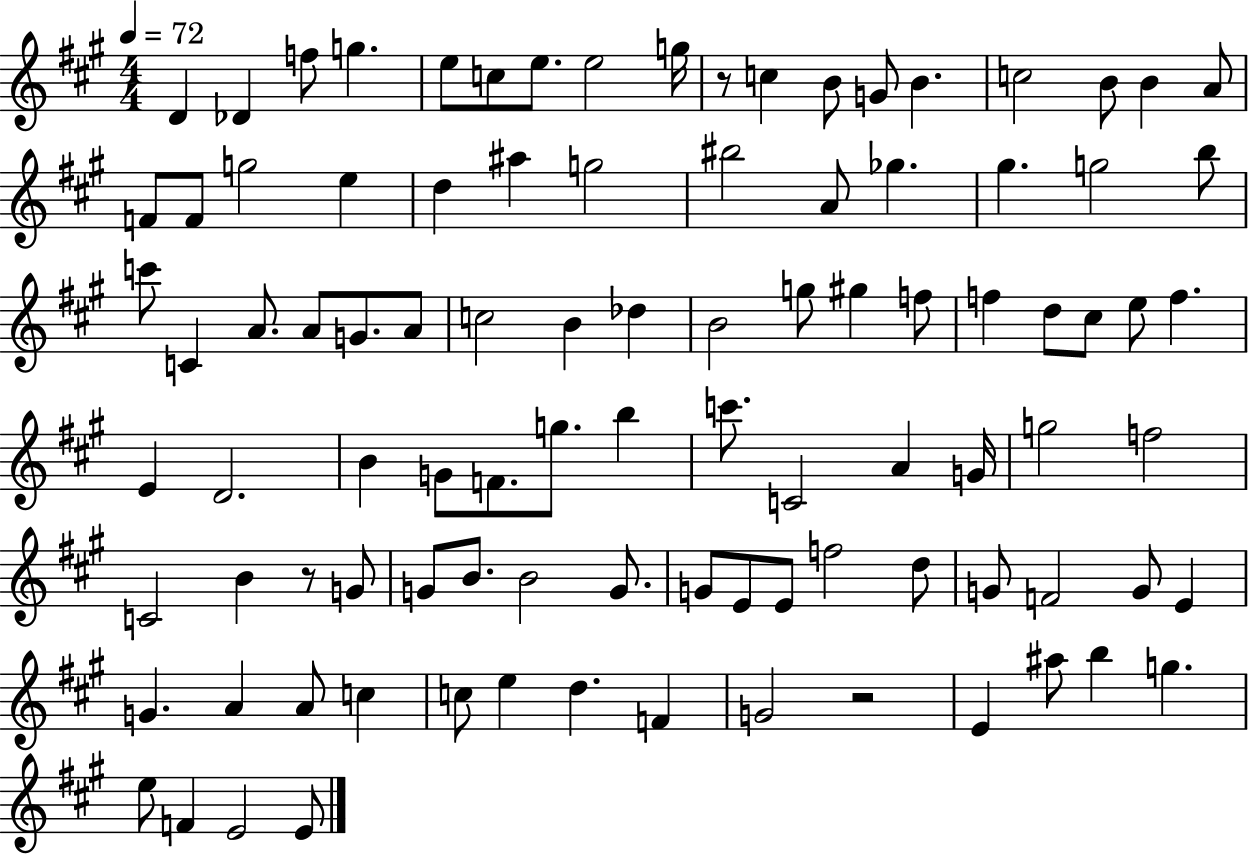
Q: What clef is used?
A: treble